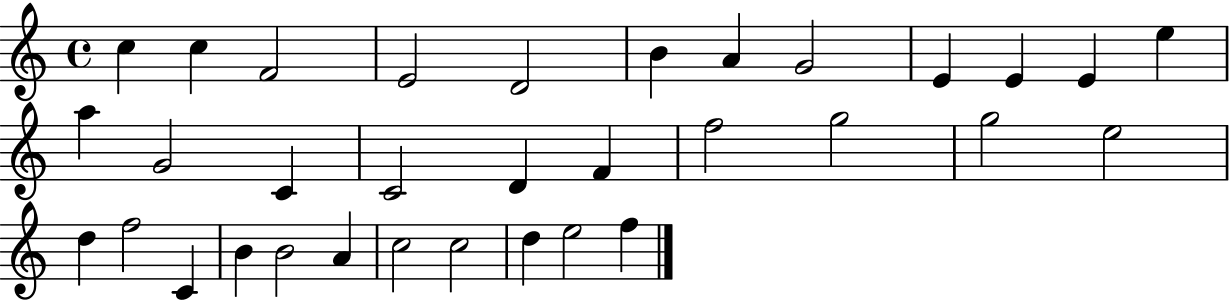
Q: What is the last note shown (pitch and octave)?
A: F5